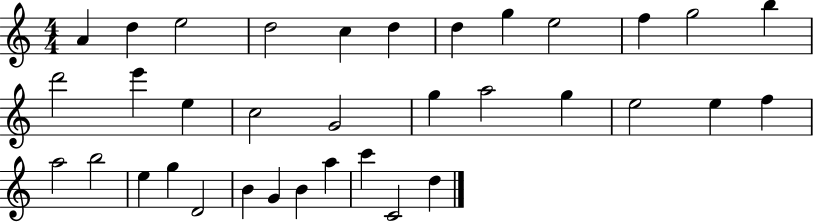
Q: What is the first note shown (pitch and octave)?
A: A4